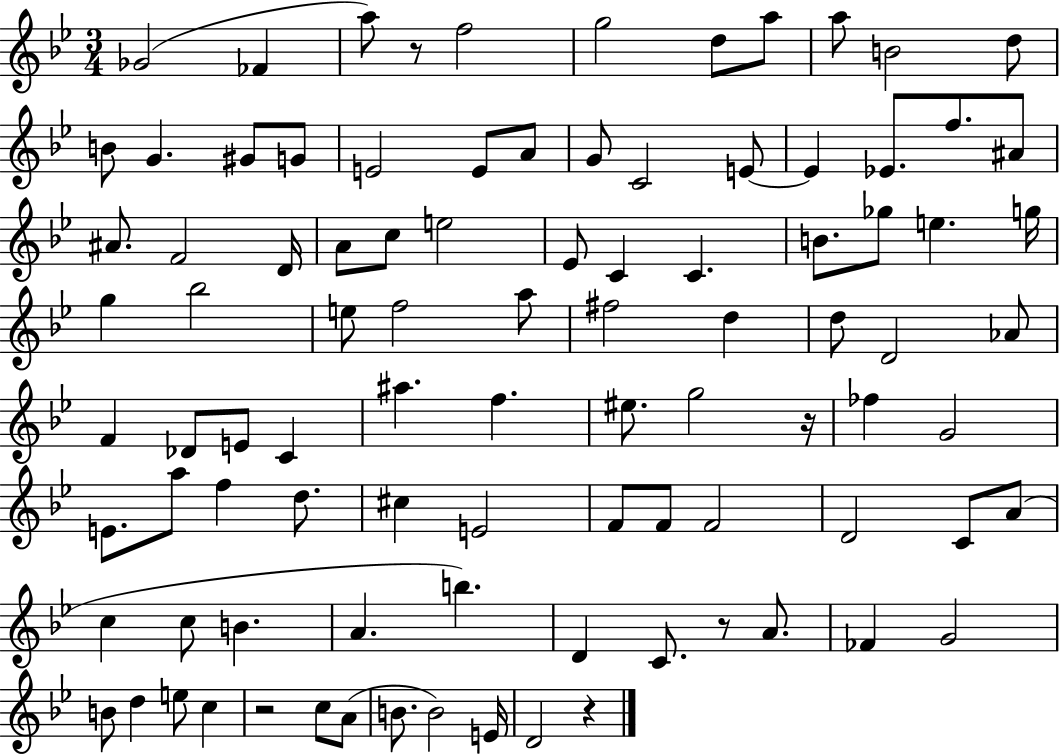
{
  \clef treble
  \numericTimeSignature
  \time 3/4
  \key bes \major
  ges'2( fes'4 | a''8) r8 f''2 | g''2 d''8 a''8 | a''8 b'2 d''8 | \break b'8 g'4. gis'8 g'8 | e'2 e'8 a'8 | g'8 c'2 e'8~ | e'4 ees'8. f''8. ais'8 | \break ais'8. f'2 d'16 | a'8 c''8 e''2 | ees'8 c'4 c'4. | b'8. ges''8 e''4. g''16 | \break g''4 bes''2 | e''8 f''2 a''8 | fis''2 d''4 | d''8 d'2 aes'8 | \break f'4 des'8 e'8 c'4 | ais''4. f''4. | eis''8. g''2 r16 | fes''4 g'2 | \break e'8. a''8 f''4 d''8. | cis''4 e'2 | f'8 f'8 f'2 | d'2 c'8 a'8( | \break c''4 c''8 b'4. | a'4. b''4.) | d'4 c'8. r8 a'8. | fes'4 g'2 | \break b'8 d''4 e''8 c''4 | r2 c''8 a'8( | b'8. b'2) e'16 | d'2 r4 | \break \bar "|."
}